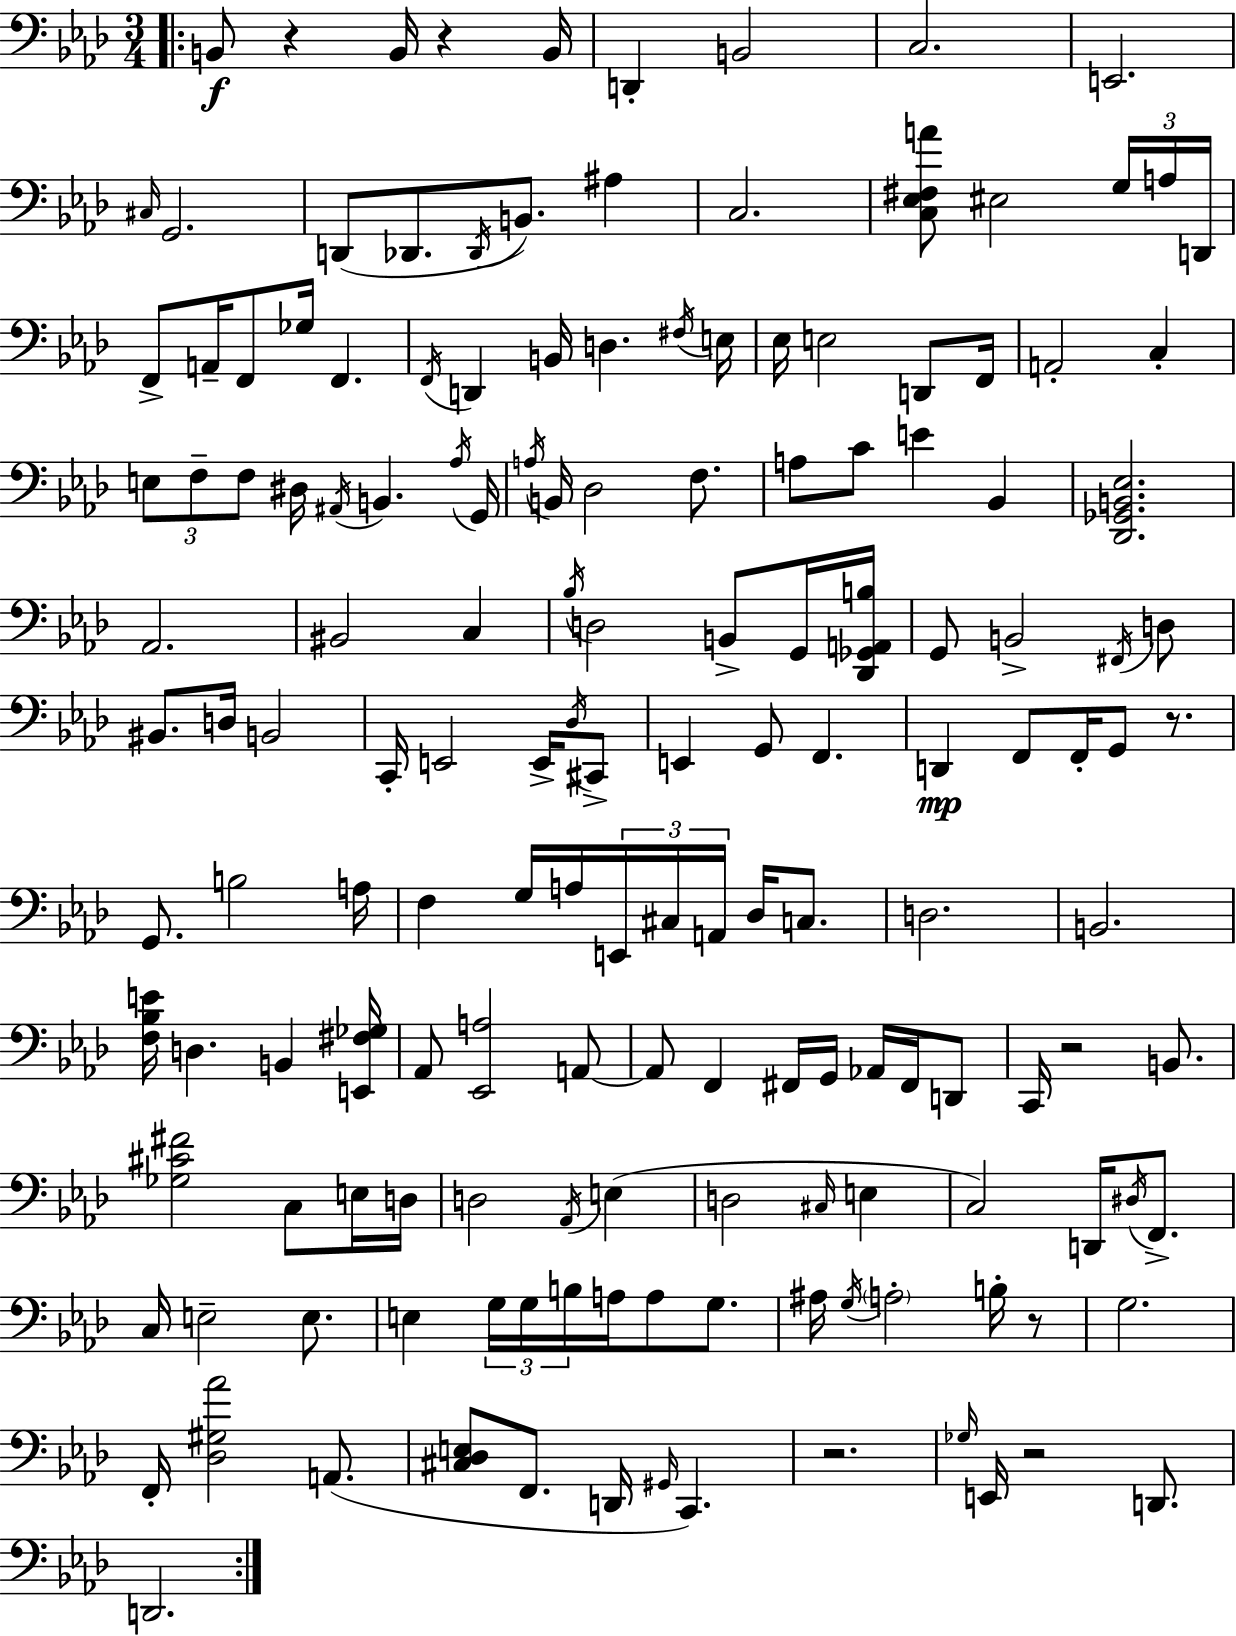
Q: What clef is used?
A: bass